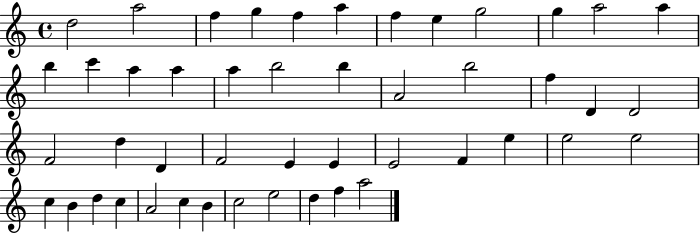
D5/h A5/h F5/q G5/q F5/q A5/q F5/q E5/q G5/h G5/q A5/h A5/q B5/q C6/q A5/q A5/q A5/q B5/h B5/q A4/h B5/h F5/q D4/q D4/h F4/h D5/q D4/q F4/h E4/q E4/q E4/h F4/q E5/q E5/h E5/h C5/q B4/q D5/q C5/q A4/h C5/q B4/q C5/h E5/h D5/q F5/q A5/h